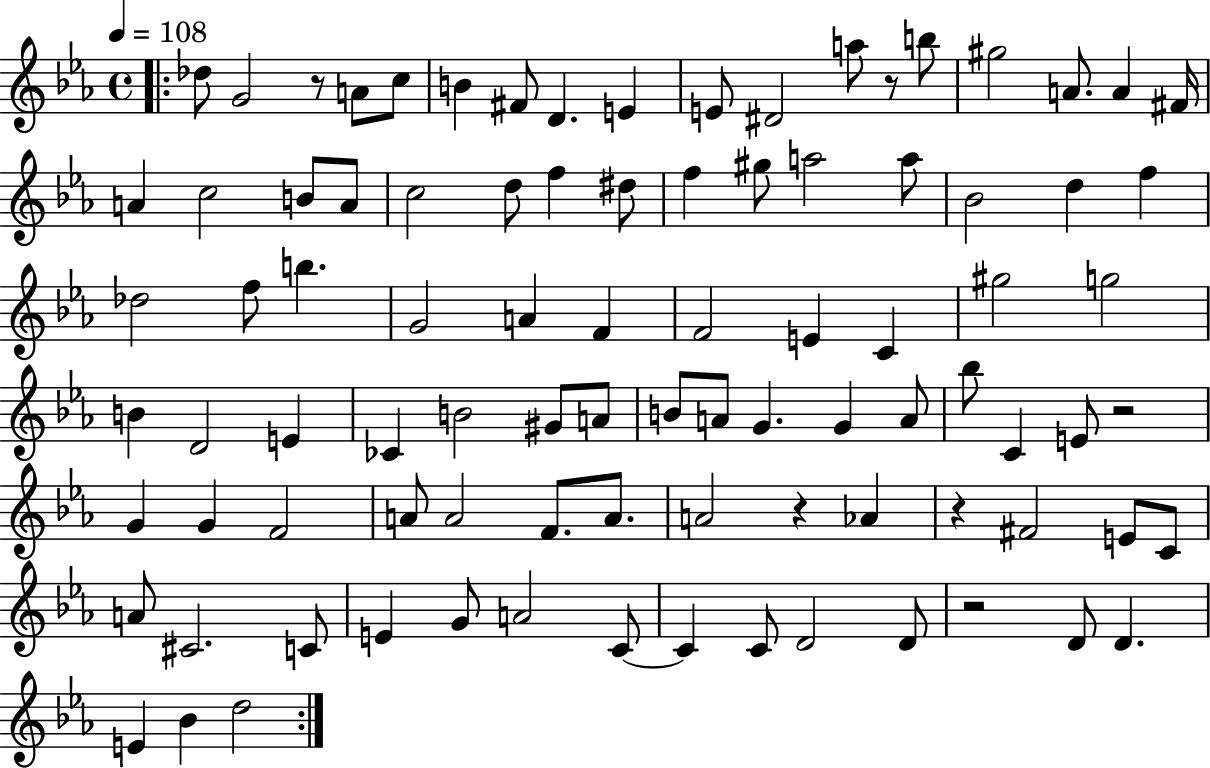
X:1
T:
M:C
L:1/8
Q:1/4=108
K:Eb
|: _d G4 z =A c | =B2 ^F D3 =E2 | =E ^D4 =a z =b | ^g4 =A3/2 =A2 ^F/2 |
=A2 c4 =B =A | c4 d f2 ^d | f2 ^g =a4 =a | B4 d2 f2 |
_d4 f =b3 | G4 =A2 F2 | F4 =E2 C2 | ^g4 =g4 |
=B2 D4 =E2 | _C2 =B4 ^G =A | =B =A G3 G2 =A | b C2 =E z4 |
G2 G2 F4 | =A =A4 F3/2 =A3/2 | =A4 z2 _A2 | z2 ^F4 =E C |
=A ^C6 =C | =E2 G =A4 C- | C2 C D4 D | z4 D D3 |
=E2 B2 d4 :|